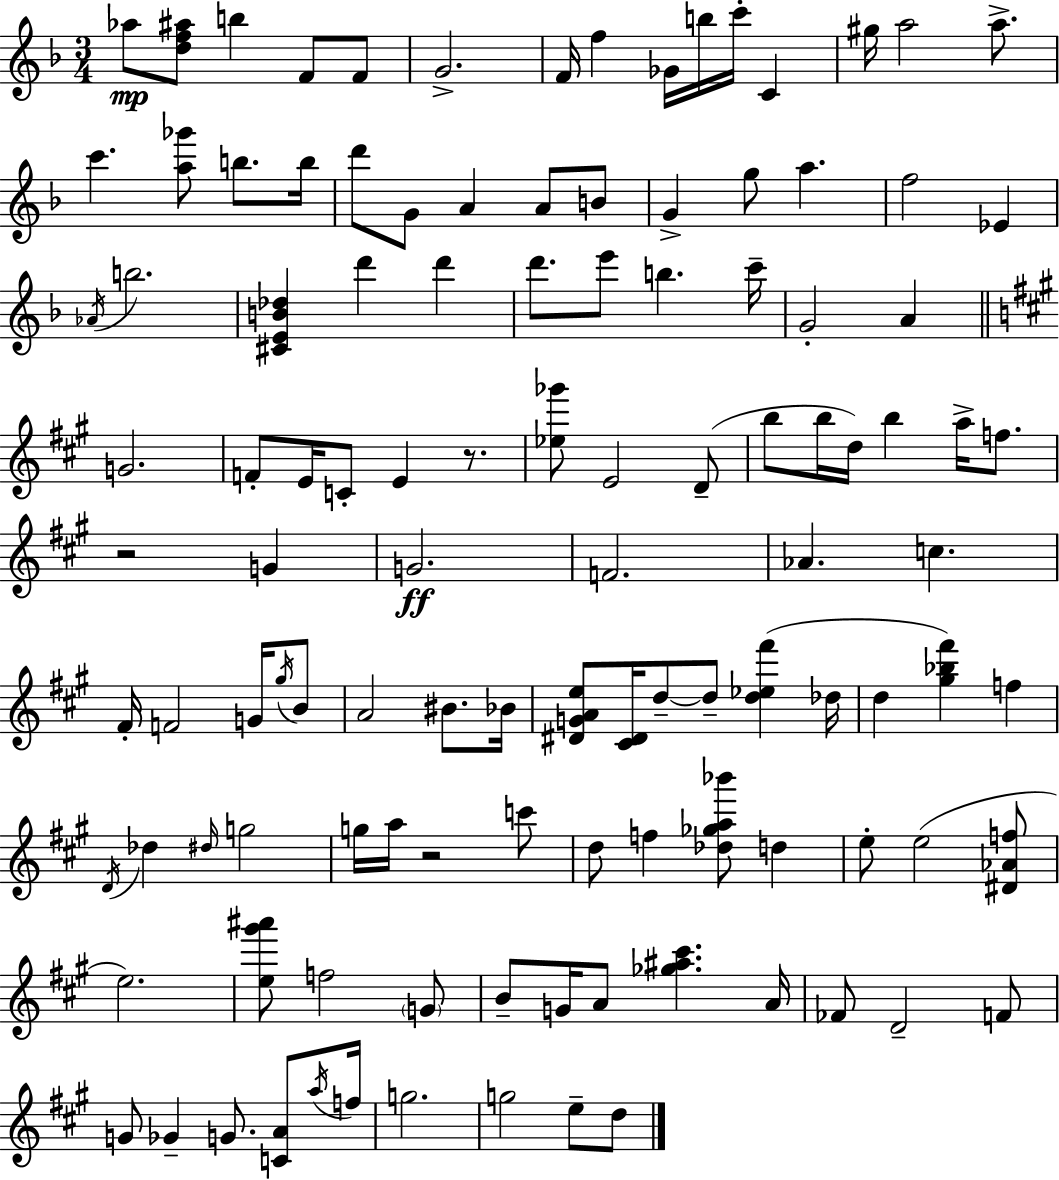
Ab5/e [D5,F5,A#5]/e B5/q F4/e F4/e G4/h. F4/s F5/q Gb4/s B5/s C6/s C4/q G#5/s A5/h A5/e. C6/q. [A5,Gb6]/e B5/e. B5/s D6/e G4/e A4/q A4/e B4/e G4/q G5/e A5/q. F5/h Eb4/q {Ab4/s} B5/h. [C#4,E4,B4,Db5]/q D6/q D6/q D6/e. E6/e B5/q. C6/s G4/h A4/q G4/h. F4/e E4/s C4/e E4/q R/e. [Eb5,Gb6]/e E4/h D4/e B5/e B5/s D5/s B5/q A5/s F5/e. R/h G4/q G4/h. F4/h. Ab4/q. C5/q. F#4/s F4/h G4/s {G#5/s} B4/e A4/h B#4/e. Bb4/s [D#4,G4,A4,E5]/e [C#4,D#4]/s D5/e D5/e [D5,Eb5,F#6]/q Db5/s D5/q [G#5,Bb5,F#6]/q F5/q {D4/s} Db5/q {D#5/s} G5/h G5/s A5/s R/h C6/e D5/e F5/q [Db5,Gb5,A5,Bb6]/e D5/q E5/e E5/h [D#4,Ab4,F5]/e E5/h. [E5,G#6,A#6]/e F5/h G4/e B4/e G4/s A4/e [Gb5,A#5,C#6]/q. A4/s Fb4/e D4/h F4/e G4/e Gb4/q G4/e. [C4,A4]/e {A5/s} F5/s G5/h. G5/h E5/e D5/e